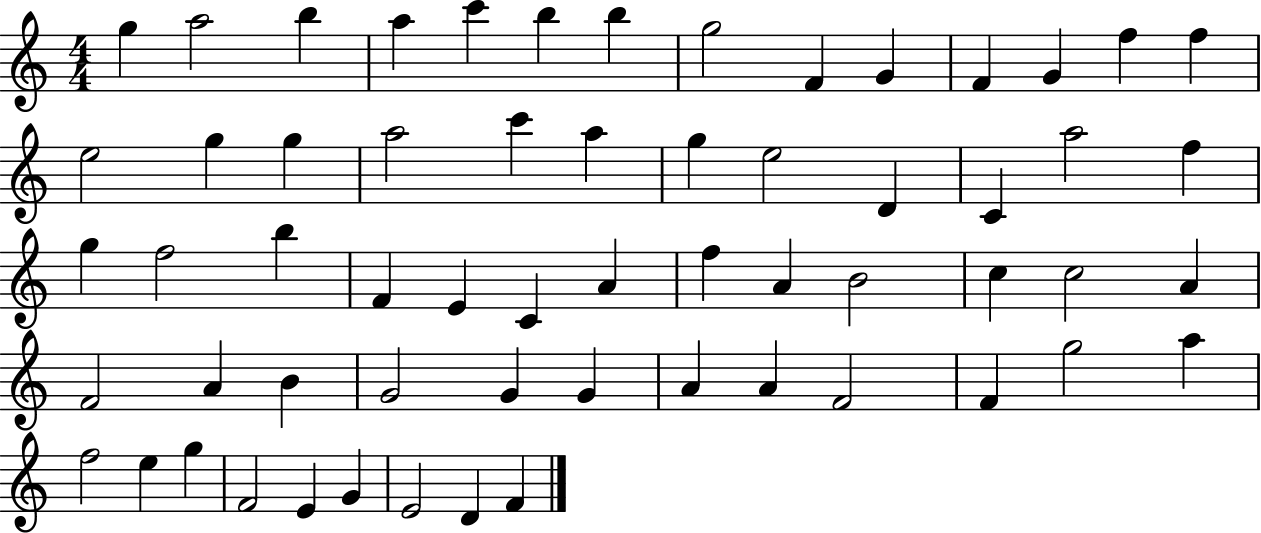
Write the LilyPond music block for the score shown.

{
  \clef treble
  \numericTimeSignature
  \time 4/4
  \key c \major
  g''4 a''2 b''4 | a''4 c'''4 b''4 b''4 | g''2 f'4 g'4 | f'4 g'4 f''4 f''4 | \break e''2 g''4 g''4 | a''2 c'''4 a''4 | g''4 e''2 d'4 | c'4 a''2 f''4 | \break g''4 f''2 b''4 | f'4 e'4 c'4 a'4 | f''4 a'4 b'2 | c''4 c''2 a'4 | \break f'2 a'4 b'4 | g'2 g'4 g'4 | a'4 a'4 f'2 | f'4 g''2 a''4 | \break f''2 e''4 g''4 | f'2 e'4 g'4 | e'2 d'4 f'4 | \bar "|."
}